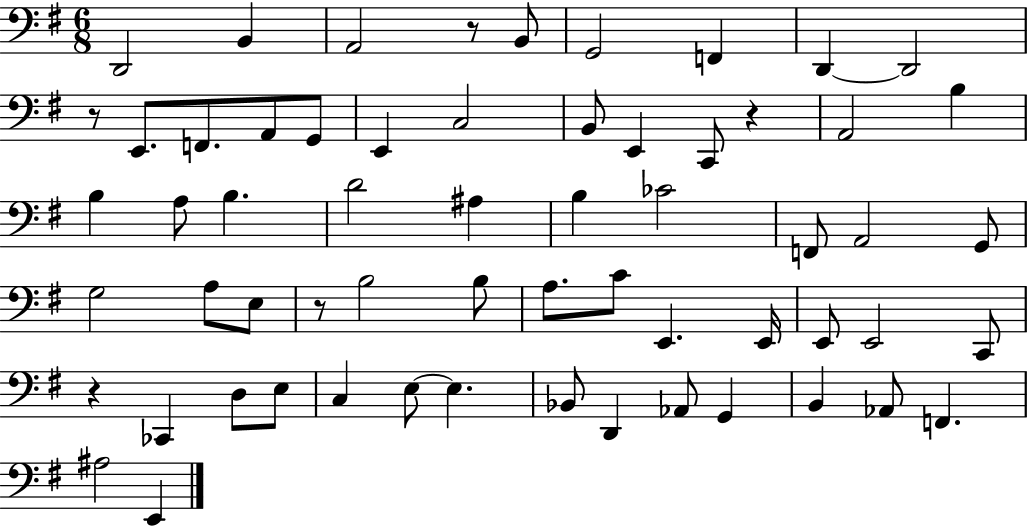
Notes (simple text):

D2/h B2/q A2/h R/e B2/e G2/h F2/q D2/q D2/h R/e E2/e. F2/e. A2/e G2/e E2/q C3/h B2/e E2/q C2/e R/q A2/h B3/q B3/q A3/e B3/q. D4/h A#3/q B3/q Cb4/h F2/e A2/h G2/e G3/h A3/e E3/e R/e B3/h B3/e A3/e. C4/e E2/q. E2/s E2/e E2/h C2/e R/q Cb2/q D3/e E3/e C3/q E3/e E3/q. Bb2/e D2/q Ab2/e G2/q B2/q Ab2/e F2/q. A#3/h E2/q